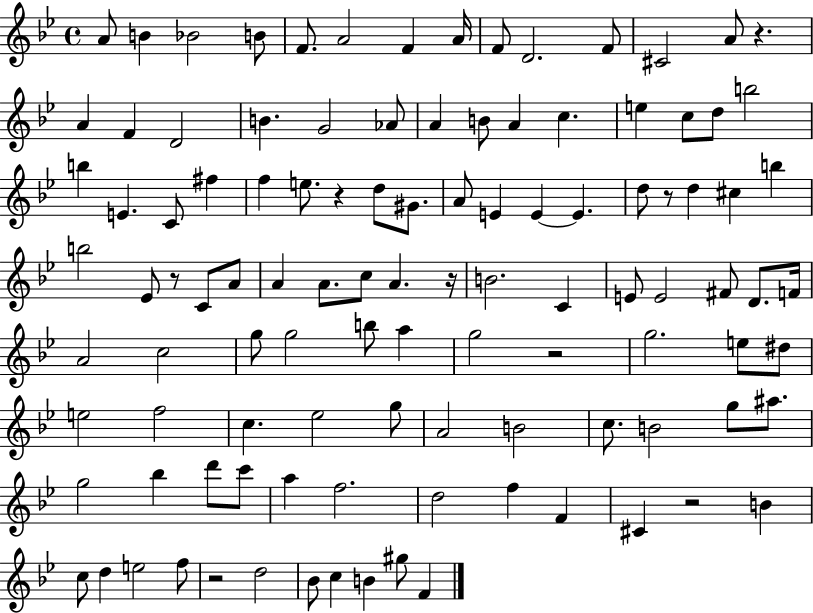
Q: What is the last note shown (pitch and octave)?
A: F4